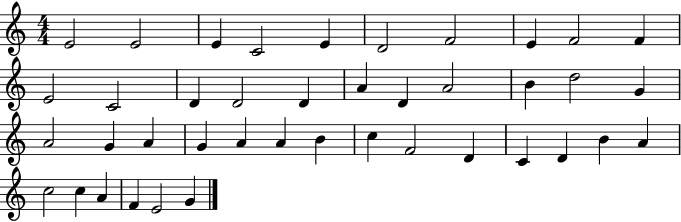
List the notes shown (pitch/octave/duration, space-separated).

E4/h E4/h E4/q C4/h E4/q D4/h F4/h E4/q F4/h F4/q E4/h C4/h D4/q D4/h D4/q A4/q D4/q A4/h B4/q D5/h G4/q A4/h G4/q A4/q G4/q A4/q A4/q B4/q C5/q F4/h D4/q C4/q D4/q B4/q A4/q C5/h C5/q A4/q F4/q E4/h G4/q